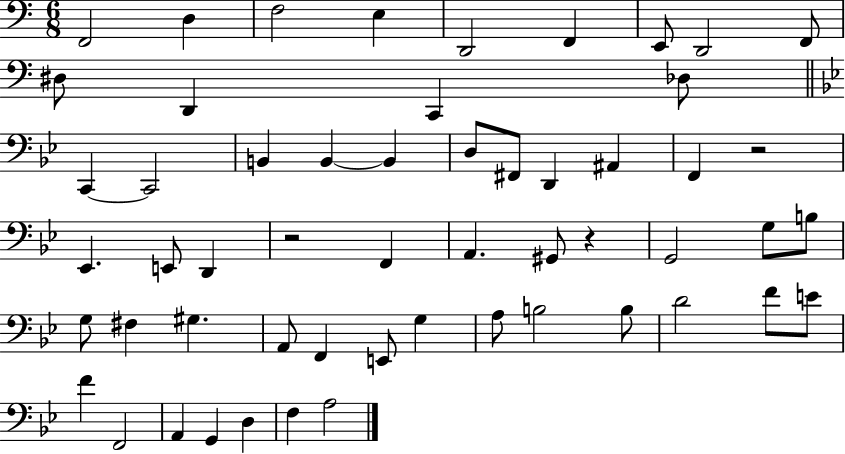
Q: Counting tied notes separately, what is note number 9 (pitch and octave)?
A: F2